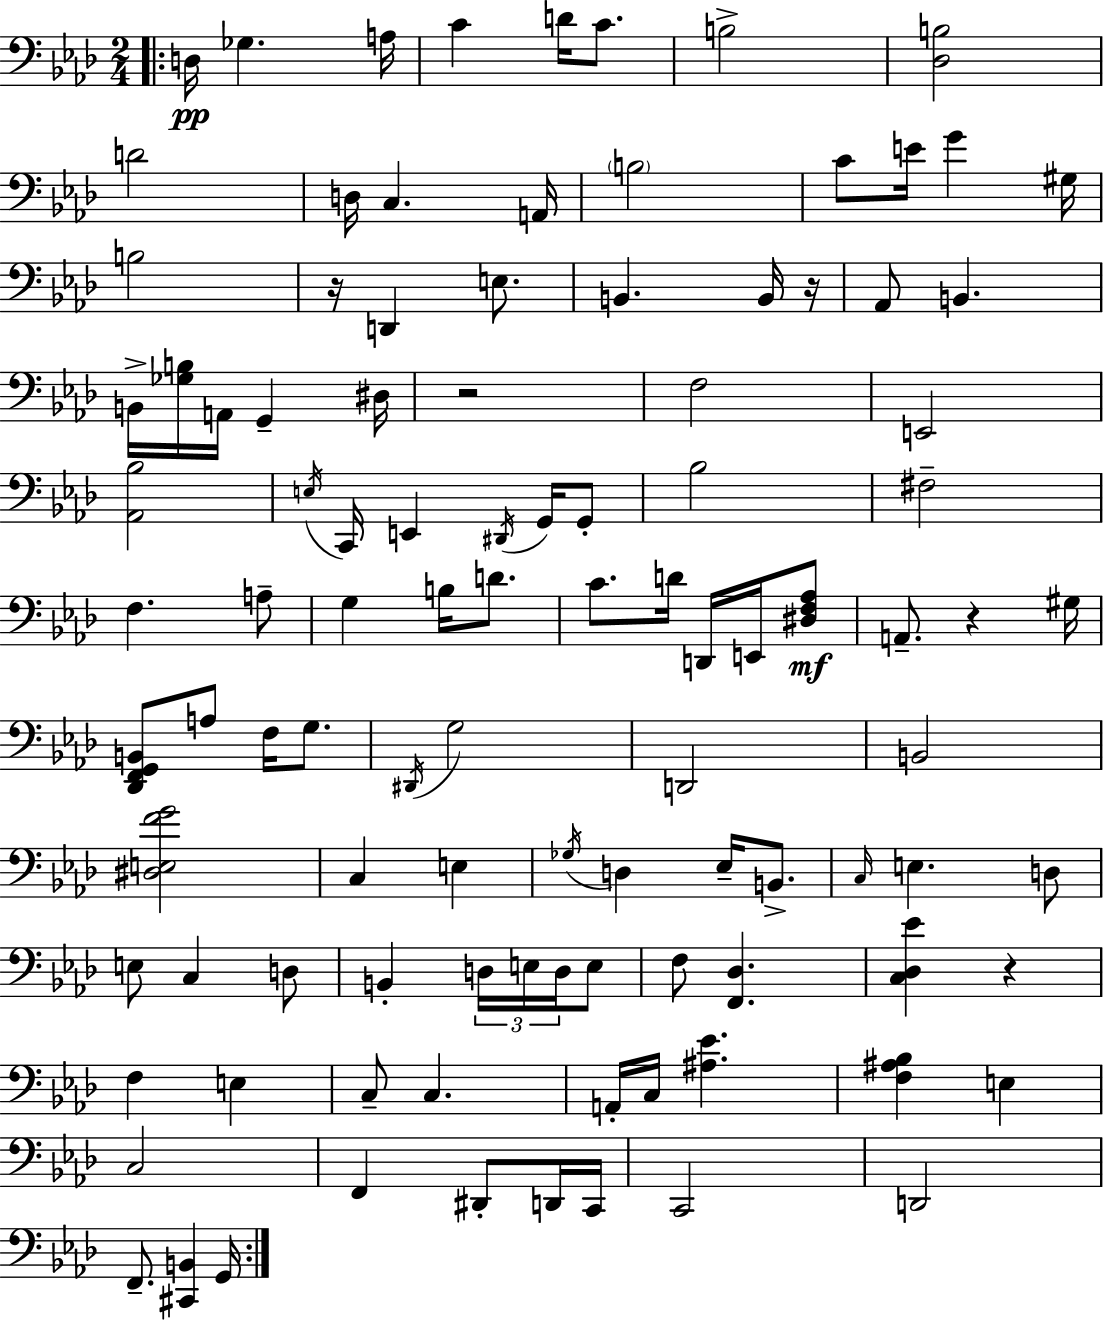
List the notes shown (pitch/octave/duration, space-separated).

D3/s Gb3/q. A3/s C4/q D4/s C4/e. B3/h [Db3,B3]/h D4/h D3/s C3/q. A2/s B3/h C4/e E4/s G4/q G#3/s B3/h R/s D2/q E3/e. B2/q. B2/s R/s Ab2/e B2/q. B2/s [Gb3,B3]/s A2/s G2/q D#3/s R/h F3/h E2/h [Ab2,Bb3]/h {E3/s} C2/s E2/q {D#2/s} G2/s G2/e Bb3/h F#3/h F3/q. A3/e G3/q B3/s D4/e. C4/e. D4/s D2/s E2/s [D#3,F3,Ab3]/e A2/e. R/q G#3/s [Db2,F2,G2,B2]/e A3/e F3/s G3/e. {D#2/s} G3/h D2/h B2/h [D#3,E3,F4,G4]/h C3/q E3/q {Gb3/s} D3/q Eb3/s B2/e. {C3/s} E3/q. D3/e E3/e C3/q D3/e B2/q 3(D3/s E3/s D3/s) E3/e F3/e [F2,Db3]/q. [C3,Db3,Eb4]/q R/q F3/q E3/q C3/e C3/q. A2/s C3/s [A#3,Eb4]/q. [F3,A#3,Bb3]/q E3/q C3/h F2/q D#2/e D2/s C2/s C2/h D2/h F2/e. [C#2,B2]/q G2/s